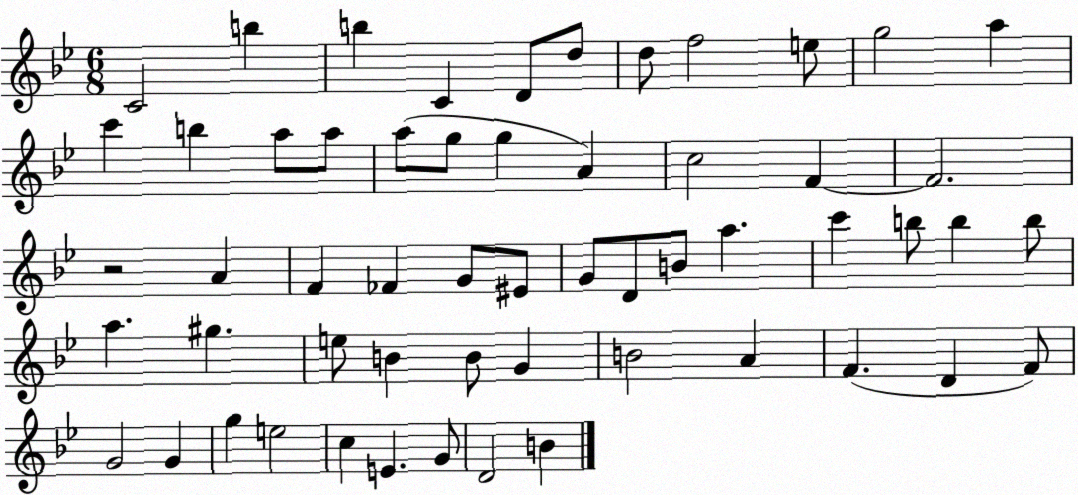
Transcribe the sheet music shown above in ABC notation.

X:1
T:
M:6/8
L:1/8
K:Bb
C4 =b2 | =b2 C2 D d | d f4 =e | g4 a2 |
c'2 =b2 a a | (a g g2 A2) | c4 F2- | F6 |
z4 A2 | F2 _F2 G ^E | G D =B a3 | c'2 =b =b2 =b |
a3 ^g3 | =e =B2 =B G2 | =B4 A2 | (F3 D2 F) |
G4 G2 | g2 =e4 | c2 =E3 G | D4 =B2 |]